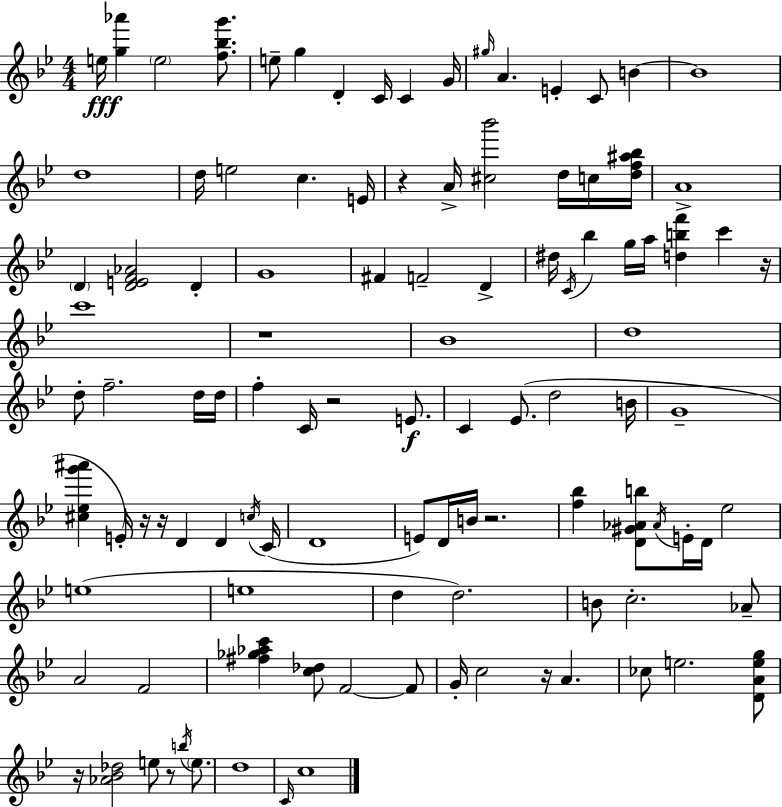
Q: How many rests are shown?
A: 10